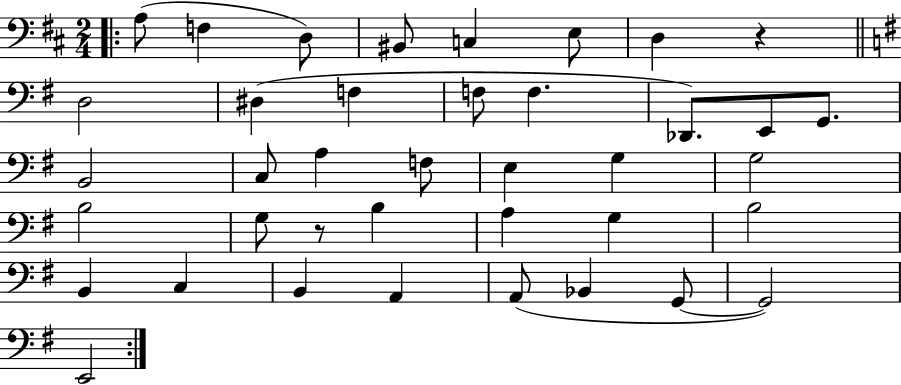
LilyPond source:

{
  \clef bass
  \numericTimeSignature
  \time 2/4
  \key d \major
  \repeat volta 2 { \bar ".|:" a8( f4 d8) | bis,8 c4 e8 | d4 r4 | \bar "||" \break \key e \minor d2 | dis4( f4 | f8 f4. | des,8.) e,8 g,8. | \break b,2 | c8 a4 f8 | e4 g4 | g2 | \break b2 | g8 r8 b4 | a4 g4 | b2 | \break b,4 c4 | b,4 a,4 | a,8( bes,4 g,8~ | g,2) | \break e,2 | }
}